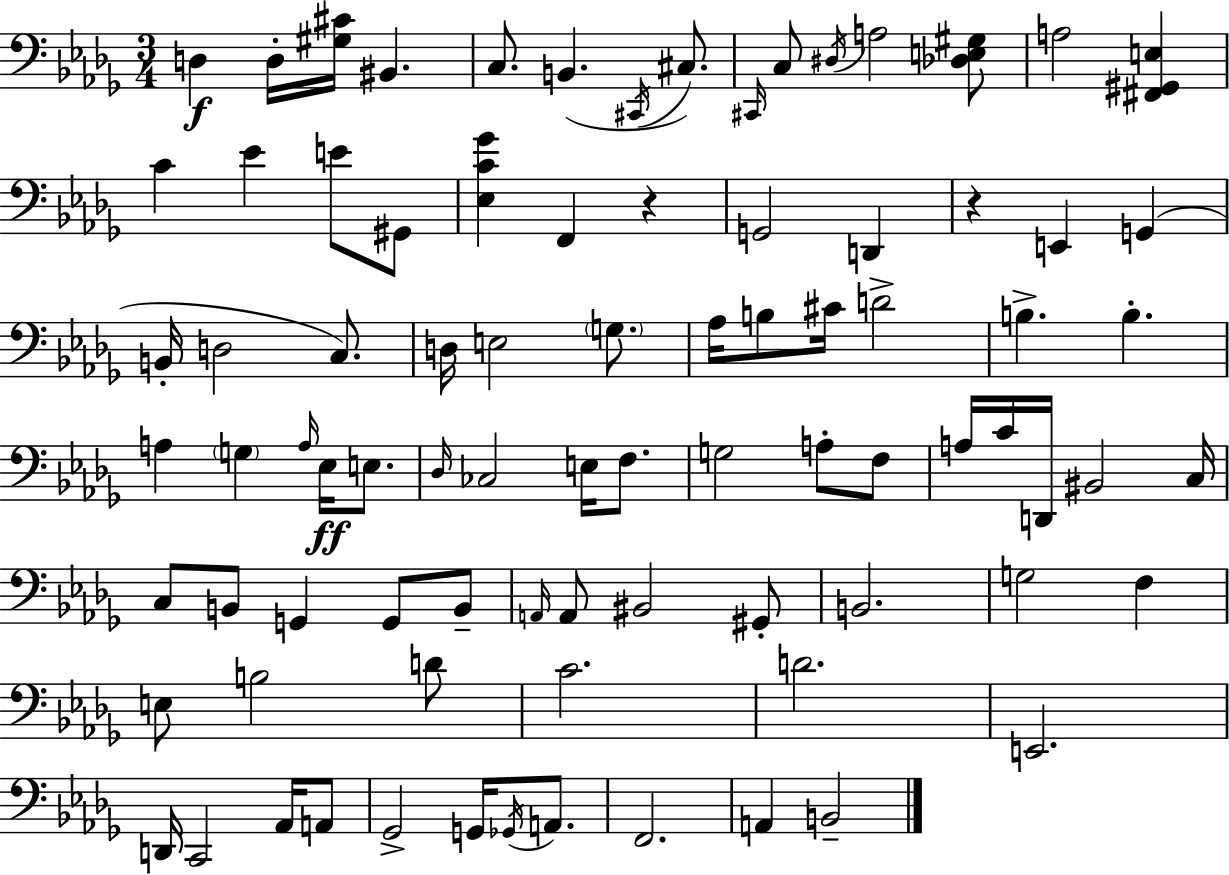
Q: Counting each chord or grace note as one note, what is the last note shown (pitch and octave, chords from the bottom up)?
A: B2